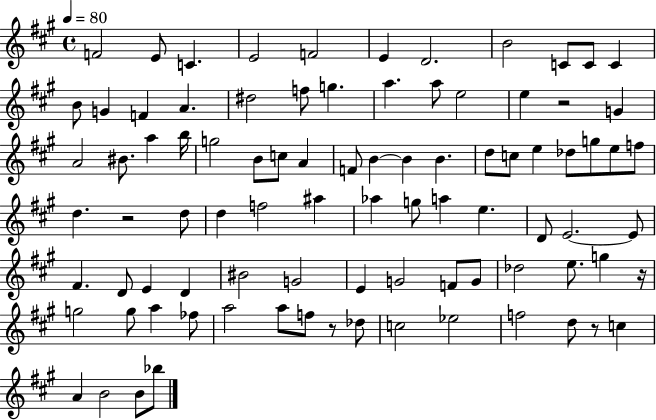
X:1
T:
M:C
L:1/8
Q:1/4=80
K:A
=F4 E =C3 | E4 =F4 | E2 D6 | B4 =C =C =C2 |
B =G2 =F2 A3 | ^d4 =f =g3 | a3 a e4 | e2 z4 =G2 |
A4 ^B3/2 a2 =b/2 | =g4 B =c A2 | =F B2- B2 B3 | d =c e2 _d =g e =f |
d3 z4 d | d2 =f4 ^a2 | _a2 =g =a2 e3 | D E6- E |
F3 D E2 D2 | ^B4 =G4 | E2 =G4 =F =G | _d4 e3/2 =g2 z/2 |
=g4 =g a2 _f | a4 a =f z _d | =c4 _e4 | =f4 d z =c2 |
A2 B4 B _b |]